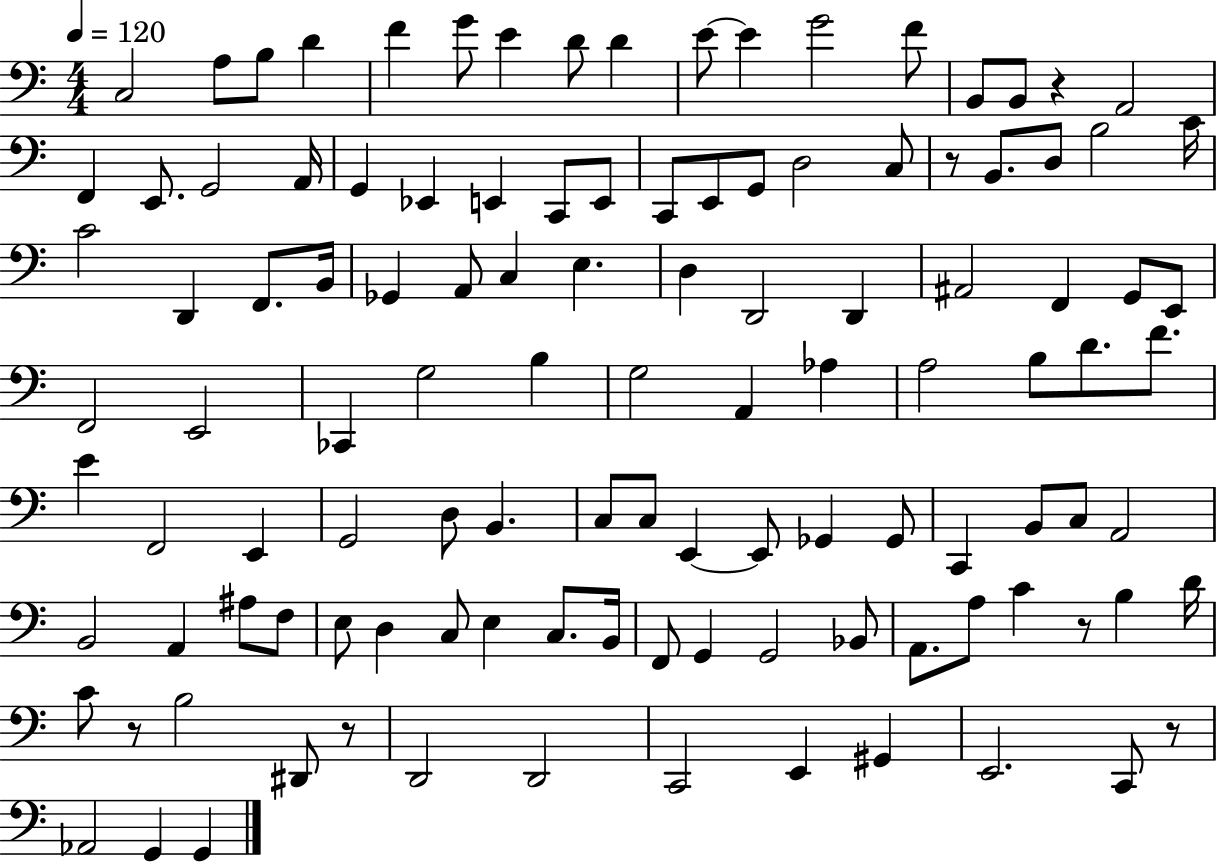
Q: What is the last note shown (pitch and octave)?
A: G2